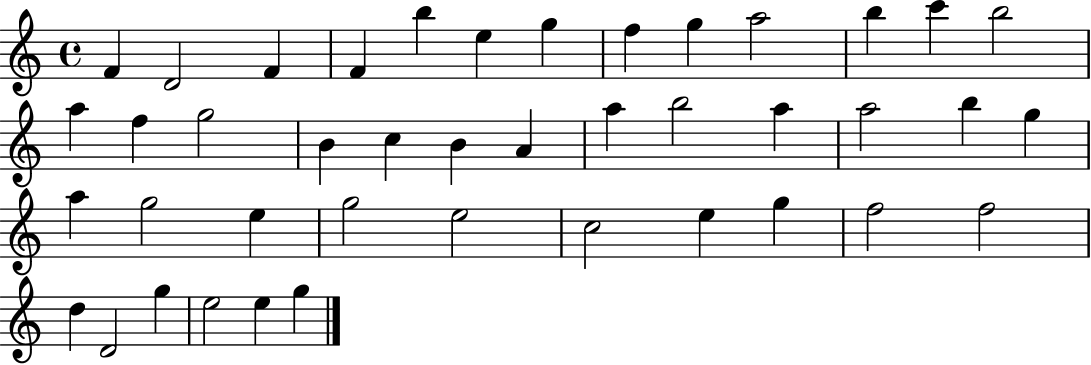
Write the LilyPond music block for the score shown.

{
  \clef treble
  \time 4/4
  \defaultTimeSignature
  \key c \major
  f'4 d'2 f'4 | f'4 b''4 e''4 g''4 | f''4 g''4 a''2 | b''4 c'''4 b''2 | \break a''4 f''4 g''2 | b'4 c''4 b'4 a'4 | a''4 b''2 a''4 | a''2 b''4 g''4 | \break a''4 g''2 e''4 | g''2 e''2 | c''2 e''4 g''4 | f''2 f''2 | \break d''4 d'2 g''4 | e''2 e''4 g''4 | \bar "|."
}